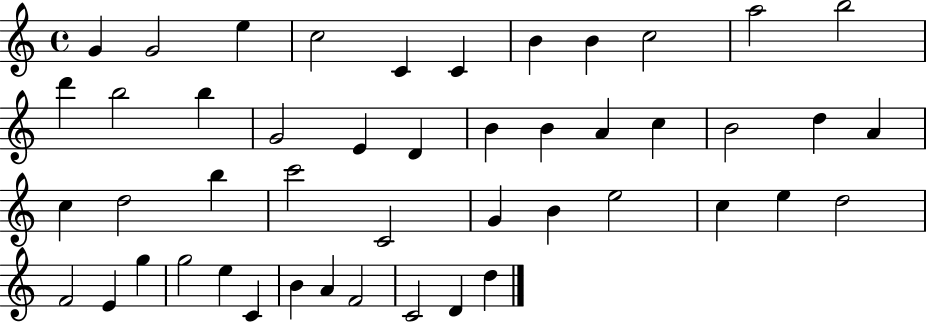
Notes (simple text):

G4/q G4/h E5/q C5/h C4/q C4/q B4/q B4/q C5/h A5/h B5/h D6/q B5/h B5/q G4/h E4/q D4/q B4/q B4/q A4/q C5/q B4/h D5/q A4/q C5/q D5/h B5/q C6/h C4/h G4/q B4/q E5/h C5/q E5/q D5/h F4/h E4/q G5/q G5/h E5/q C4/q B4/q A4/q F4/h C4/h D4/q D5/q